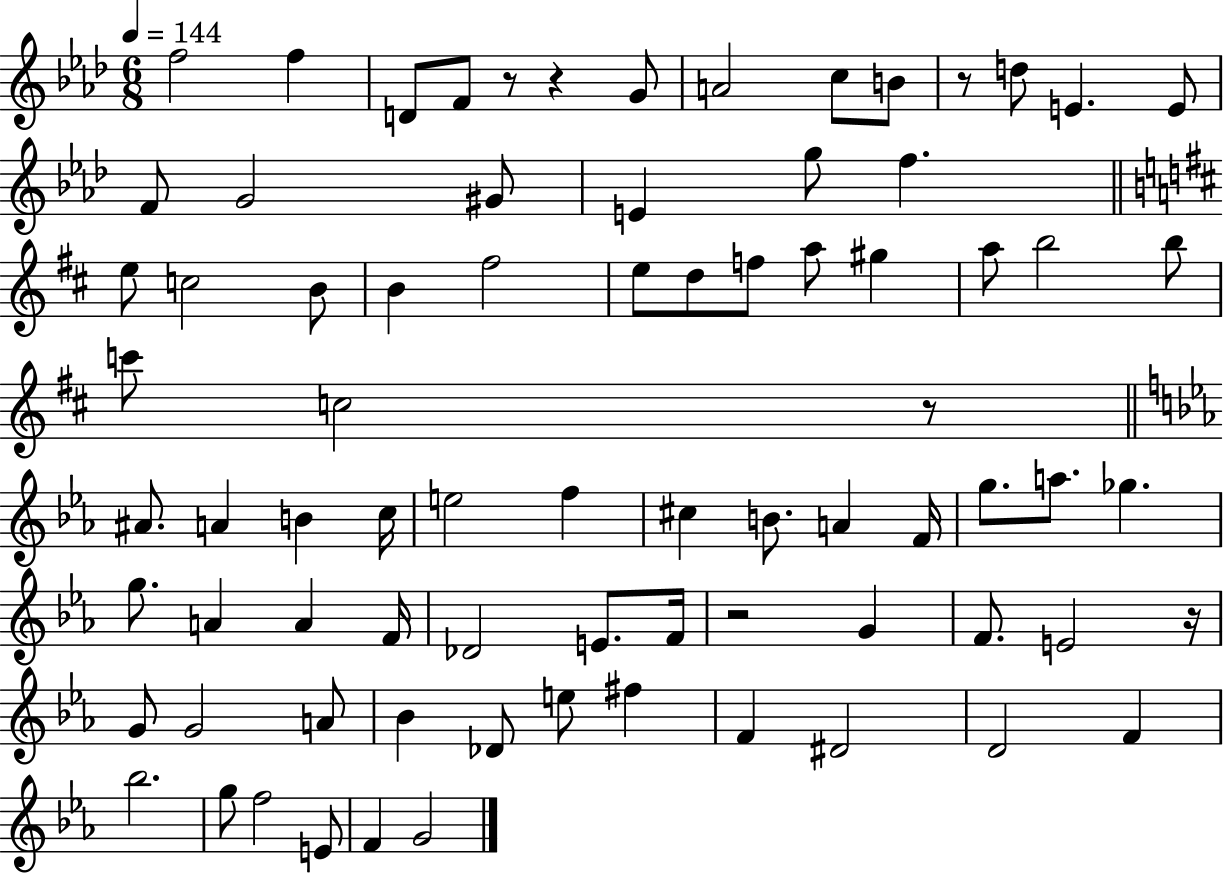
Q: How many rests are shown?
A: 6